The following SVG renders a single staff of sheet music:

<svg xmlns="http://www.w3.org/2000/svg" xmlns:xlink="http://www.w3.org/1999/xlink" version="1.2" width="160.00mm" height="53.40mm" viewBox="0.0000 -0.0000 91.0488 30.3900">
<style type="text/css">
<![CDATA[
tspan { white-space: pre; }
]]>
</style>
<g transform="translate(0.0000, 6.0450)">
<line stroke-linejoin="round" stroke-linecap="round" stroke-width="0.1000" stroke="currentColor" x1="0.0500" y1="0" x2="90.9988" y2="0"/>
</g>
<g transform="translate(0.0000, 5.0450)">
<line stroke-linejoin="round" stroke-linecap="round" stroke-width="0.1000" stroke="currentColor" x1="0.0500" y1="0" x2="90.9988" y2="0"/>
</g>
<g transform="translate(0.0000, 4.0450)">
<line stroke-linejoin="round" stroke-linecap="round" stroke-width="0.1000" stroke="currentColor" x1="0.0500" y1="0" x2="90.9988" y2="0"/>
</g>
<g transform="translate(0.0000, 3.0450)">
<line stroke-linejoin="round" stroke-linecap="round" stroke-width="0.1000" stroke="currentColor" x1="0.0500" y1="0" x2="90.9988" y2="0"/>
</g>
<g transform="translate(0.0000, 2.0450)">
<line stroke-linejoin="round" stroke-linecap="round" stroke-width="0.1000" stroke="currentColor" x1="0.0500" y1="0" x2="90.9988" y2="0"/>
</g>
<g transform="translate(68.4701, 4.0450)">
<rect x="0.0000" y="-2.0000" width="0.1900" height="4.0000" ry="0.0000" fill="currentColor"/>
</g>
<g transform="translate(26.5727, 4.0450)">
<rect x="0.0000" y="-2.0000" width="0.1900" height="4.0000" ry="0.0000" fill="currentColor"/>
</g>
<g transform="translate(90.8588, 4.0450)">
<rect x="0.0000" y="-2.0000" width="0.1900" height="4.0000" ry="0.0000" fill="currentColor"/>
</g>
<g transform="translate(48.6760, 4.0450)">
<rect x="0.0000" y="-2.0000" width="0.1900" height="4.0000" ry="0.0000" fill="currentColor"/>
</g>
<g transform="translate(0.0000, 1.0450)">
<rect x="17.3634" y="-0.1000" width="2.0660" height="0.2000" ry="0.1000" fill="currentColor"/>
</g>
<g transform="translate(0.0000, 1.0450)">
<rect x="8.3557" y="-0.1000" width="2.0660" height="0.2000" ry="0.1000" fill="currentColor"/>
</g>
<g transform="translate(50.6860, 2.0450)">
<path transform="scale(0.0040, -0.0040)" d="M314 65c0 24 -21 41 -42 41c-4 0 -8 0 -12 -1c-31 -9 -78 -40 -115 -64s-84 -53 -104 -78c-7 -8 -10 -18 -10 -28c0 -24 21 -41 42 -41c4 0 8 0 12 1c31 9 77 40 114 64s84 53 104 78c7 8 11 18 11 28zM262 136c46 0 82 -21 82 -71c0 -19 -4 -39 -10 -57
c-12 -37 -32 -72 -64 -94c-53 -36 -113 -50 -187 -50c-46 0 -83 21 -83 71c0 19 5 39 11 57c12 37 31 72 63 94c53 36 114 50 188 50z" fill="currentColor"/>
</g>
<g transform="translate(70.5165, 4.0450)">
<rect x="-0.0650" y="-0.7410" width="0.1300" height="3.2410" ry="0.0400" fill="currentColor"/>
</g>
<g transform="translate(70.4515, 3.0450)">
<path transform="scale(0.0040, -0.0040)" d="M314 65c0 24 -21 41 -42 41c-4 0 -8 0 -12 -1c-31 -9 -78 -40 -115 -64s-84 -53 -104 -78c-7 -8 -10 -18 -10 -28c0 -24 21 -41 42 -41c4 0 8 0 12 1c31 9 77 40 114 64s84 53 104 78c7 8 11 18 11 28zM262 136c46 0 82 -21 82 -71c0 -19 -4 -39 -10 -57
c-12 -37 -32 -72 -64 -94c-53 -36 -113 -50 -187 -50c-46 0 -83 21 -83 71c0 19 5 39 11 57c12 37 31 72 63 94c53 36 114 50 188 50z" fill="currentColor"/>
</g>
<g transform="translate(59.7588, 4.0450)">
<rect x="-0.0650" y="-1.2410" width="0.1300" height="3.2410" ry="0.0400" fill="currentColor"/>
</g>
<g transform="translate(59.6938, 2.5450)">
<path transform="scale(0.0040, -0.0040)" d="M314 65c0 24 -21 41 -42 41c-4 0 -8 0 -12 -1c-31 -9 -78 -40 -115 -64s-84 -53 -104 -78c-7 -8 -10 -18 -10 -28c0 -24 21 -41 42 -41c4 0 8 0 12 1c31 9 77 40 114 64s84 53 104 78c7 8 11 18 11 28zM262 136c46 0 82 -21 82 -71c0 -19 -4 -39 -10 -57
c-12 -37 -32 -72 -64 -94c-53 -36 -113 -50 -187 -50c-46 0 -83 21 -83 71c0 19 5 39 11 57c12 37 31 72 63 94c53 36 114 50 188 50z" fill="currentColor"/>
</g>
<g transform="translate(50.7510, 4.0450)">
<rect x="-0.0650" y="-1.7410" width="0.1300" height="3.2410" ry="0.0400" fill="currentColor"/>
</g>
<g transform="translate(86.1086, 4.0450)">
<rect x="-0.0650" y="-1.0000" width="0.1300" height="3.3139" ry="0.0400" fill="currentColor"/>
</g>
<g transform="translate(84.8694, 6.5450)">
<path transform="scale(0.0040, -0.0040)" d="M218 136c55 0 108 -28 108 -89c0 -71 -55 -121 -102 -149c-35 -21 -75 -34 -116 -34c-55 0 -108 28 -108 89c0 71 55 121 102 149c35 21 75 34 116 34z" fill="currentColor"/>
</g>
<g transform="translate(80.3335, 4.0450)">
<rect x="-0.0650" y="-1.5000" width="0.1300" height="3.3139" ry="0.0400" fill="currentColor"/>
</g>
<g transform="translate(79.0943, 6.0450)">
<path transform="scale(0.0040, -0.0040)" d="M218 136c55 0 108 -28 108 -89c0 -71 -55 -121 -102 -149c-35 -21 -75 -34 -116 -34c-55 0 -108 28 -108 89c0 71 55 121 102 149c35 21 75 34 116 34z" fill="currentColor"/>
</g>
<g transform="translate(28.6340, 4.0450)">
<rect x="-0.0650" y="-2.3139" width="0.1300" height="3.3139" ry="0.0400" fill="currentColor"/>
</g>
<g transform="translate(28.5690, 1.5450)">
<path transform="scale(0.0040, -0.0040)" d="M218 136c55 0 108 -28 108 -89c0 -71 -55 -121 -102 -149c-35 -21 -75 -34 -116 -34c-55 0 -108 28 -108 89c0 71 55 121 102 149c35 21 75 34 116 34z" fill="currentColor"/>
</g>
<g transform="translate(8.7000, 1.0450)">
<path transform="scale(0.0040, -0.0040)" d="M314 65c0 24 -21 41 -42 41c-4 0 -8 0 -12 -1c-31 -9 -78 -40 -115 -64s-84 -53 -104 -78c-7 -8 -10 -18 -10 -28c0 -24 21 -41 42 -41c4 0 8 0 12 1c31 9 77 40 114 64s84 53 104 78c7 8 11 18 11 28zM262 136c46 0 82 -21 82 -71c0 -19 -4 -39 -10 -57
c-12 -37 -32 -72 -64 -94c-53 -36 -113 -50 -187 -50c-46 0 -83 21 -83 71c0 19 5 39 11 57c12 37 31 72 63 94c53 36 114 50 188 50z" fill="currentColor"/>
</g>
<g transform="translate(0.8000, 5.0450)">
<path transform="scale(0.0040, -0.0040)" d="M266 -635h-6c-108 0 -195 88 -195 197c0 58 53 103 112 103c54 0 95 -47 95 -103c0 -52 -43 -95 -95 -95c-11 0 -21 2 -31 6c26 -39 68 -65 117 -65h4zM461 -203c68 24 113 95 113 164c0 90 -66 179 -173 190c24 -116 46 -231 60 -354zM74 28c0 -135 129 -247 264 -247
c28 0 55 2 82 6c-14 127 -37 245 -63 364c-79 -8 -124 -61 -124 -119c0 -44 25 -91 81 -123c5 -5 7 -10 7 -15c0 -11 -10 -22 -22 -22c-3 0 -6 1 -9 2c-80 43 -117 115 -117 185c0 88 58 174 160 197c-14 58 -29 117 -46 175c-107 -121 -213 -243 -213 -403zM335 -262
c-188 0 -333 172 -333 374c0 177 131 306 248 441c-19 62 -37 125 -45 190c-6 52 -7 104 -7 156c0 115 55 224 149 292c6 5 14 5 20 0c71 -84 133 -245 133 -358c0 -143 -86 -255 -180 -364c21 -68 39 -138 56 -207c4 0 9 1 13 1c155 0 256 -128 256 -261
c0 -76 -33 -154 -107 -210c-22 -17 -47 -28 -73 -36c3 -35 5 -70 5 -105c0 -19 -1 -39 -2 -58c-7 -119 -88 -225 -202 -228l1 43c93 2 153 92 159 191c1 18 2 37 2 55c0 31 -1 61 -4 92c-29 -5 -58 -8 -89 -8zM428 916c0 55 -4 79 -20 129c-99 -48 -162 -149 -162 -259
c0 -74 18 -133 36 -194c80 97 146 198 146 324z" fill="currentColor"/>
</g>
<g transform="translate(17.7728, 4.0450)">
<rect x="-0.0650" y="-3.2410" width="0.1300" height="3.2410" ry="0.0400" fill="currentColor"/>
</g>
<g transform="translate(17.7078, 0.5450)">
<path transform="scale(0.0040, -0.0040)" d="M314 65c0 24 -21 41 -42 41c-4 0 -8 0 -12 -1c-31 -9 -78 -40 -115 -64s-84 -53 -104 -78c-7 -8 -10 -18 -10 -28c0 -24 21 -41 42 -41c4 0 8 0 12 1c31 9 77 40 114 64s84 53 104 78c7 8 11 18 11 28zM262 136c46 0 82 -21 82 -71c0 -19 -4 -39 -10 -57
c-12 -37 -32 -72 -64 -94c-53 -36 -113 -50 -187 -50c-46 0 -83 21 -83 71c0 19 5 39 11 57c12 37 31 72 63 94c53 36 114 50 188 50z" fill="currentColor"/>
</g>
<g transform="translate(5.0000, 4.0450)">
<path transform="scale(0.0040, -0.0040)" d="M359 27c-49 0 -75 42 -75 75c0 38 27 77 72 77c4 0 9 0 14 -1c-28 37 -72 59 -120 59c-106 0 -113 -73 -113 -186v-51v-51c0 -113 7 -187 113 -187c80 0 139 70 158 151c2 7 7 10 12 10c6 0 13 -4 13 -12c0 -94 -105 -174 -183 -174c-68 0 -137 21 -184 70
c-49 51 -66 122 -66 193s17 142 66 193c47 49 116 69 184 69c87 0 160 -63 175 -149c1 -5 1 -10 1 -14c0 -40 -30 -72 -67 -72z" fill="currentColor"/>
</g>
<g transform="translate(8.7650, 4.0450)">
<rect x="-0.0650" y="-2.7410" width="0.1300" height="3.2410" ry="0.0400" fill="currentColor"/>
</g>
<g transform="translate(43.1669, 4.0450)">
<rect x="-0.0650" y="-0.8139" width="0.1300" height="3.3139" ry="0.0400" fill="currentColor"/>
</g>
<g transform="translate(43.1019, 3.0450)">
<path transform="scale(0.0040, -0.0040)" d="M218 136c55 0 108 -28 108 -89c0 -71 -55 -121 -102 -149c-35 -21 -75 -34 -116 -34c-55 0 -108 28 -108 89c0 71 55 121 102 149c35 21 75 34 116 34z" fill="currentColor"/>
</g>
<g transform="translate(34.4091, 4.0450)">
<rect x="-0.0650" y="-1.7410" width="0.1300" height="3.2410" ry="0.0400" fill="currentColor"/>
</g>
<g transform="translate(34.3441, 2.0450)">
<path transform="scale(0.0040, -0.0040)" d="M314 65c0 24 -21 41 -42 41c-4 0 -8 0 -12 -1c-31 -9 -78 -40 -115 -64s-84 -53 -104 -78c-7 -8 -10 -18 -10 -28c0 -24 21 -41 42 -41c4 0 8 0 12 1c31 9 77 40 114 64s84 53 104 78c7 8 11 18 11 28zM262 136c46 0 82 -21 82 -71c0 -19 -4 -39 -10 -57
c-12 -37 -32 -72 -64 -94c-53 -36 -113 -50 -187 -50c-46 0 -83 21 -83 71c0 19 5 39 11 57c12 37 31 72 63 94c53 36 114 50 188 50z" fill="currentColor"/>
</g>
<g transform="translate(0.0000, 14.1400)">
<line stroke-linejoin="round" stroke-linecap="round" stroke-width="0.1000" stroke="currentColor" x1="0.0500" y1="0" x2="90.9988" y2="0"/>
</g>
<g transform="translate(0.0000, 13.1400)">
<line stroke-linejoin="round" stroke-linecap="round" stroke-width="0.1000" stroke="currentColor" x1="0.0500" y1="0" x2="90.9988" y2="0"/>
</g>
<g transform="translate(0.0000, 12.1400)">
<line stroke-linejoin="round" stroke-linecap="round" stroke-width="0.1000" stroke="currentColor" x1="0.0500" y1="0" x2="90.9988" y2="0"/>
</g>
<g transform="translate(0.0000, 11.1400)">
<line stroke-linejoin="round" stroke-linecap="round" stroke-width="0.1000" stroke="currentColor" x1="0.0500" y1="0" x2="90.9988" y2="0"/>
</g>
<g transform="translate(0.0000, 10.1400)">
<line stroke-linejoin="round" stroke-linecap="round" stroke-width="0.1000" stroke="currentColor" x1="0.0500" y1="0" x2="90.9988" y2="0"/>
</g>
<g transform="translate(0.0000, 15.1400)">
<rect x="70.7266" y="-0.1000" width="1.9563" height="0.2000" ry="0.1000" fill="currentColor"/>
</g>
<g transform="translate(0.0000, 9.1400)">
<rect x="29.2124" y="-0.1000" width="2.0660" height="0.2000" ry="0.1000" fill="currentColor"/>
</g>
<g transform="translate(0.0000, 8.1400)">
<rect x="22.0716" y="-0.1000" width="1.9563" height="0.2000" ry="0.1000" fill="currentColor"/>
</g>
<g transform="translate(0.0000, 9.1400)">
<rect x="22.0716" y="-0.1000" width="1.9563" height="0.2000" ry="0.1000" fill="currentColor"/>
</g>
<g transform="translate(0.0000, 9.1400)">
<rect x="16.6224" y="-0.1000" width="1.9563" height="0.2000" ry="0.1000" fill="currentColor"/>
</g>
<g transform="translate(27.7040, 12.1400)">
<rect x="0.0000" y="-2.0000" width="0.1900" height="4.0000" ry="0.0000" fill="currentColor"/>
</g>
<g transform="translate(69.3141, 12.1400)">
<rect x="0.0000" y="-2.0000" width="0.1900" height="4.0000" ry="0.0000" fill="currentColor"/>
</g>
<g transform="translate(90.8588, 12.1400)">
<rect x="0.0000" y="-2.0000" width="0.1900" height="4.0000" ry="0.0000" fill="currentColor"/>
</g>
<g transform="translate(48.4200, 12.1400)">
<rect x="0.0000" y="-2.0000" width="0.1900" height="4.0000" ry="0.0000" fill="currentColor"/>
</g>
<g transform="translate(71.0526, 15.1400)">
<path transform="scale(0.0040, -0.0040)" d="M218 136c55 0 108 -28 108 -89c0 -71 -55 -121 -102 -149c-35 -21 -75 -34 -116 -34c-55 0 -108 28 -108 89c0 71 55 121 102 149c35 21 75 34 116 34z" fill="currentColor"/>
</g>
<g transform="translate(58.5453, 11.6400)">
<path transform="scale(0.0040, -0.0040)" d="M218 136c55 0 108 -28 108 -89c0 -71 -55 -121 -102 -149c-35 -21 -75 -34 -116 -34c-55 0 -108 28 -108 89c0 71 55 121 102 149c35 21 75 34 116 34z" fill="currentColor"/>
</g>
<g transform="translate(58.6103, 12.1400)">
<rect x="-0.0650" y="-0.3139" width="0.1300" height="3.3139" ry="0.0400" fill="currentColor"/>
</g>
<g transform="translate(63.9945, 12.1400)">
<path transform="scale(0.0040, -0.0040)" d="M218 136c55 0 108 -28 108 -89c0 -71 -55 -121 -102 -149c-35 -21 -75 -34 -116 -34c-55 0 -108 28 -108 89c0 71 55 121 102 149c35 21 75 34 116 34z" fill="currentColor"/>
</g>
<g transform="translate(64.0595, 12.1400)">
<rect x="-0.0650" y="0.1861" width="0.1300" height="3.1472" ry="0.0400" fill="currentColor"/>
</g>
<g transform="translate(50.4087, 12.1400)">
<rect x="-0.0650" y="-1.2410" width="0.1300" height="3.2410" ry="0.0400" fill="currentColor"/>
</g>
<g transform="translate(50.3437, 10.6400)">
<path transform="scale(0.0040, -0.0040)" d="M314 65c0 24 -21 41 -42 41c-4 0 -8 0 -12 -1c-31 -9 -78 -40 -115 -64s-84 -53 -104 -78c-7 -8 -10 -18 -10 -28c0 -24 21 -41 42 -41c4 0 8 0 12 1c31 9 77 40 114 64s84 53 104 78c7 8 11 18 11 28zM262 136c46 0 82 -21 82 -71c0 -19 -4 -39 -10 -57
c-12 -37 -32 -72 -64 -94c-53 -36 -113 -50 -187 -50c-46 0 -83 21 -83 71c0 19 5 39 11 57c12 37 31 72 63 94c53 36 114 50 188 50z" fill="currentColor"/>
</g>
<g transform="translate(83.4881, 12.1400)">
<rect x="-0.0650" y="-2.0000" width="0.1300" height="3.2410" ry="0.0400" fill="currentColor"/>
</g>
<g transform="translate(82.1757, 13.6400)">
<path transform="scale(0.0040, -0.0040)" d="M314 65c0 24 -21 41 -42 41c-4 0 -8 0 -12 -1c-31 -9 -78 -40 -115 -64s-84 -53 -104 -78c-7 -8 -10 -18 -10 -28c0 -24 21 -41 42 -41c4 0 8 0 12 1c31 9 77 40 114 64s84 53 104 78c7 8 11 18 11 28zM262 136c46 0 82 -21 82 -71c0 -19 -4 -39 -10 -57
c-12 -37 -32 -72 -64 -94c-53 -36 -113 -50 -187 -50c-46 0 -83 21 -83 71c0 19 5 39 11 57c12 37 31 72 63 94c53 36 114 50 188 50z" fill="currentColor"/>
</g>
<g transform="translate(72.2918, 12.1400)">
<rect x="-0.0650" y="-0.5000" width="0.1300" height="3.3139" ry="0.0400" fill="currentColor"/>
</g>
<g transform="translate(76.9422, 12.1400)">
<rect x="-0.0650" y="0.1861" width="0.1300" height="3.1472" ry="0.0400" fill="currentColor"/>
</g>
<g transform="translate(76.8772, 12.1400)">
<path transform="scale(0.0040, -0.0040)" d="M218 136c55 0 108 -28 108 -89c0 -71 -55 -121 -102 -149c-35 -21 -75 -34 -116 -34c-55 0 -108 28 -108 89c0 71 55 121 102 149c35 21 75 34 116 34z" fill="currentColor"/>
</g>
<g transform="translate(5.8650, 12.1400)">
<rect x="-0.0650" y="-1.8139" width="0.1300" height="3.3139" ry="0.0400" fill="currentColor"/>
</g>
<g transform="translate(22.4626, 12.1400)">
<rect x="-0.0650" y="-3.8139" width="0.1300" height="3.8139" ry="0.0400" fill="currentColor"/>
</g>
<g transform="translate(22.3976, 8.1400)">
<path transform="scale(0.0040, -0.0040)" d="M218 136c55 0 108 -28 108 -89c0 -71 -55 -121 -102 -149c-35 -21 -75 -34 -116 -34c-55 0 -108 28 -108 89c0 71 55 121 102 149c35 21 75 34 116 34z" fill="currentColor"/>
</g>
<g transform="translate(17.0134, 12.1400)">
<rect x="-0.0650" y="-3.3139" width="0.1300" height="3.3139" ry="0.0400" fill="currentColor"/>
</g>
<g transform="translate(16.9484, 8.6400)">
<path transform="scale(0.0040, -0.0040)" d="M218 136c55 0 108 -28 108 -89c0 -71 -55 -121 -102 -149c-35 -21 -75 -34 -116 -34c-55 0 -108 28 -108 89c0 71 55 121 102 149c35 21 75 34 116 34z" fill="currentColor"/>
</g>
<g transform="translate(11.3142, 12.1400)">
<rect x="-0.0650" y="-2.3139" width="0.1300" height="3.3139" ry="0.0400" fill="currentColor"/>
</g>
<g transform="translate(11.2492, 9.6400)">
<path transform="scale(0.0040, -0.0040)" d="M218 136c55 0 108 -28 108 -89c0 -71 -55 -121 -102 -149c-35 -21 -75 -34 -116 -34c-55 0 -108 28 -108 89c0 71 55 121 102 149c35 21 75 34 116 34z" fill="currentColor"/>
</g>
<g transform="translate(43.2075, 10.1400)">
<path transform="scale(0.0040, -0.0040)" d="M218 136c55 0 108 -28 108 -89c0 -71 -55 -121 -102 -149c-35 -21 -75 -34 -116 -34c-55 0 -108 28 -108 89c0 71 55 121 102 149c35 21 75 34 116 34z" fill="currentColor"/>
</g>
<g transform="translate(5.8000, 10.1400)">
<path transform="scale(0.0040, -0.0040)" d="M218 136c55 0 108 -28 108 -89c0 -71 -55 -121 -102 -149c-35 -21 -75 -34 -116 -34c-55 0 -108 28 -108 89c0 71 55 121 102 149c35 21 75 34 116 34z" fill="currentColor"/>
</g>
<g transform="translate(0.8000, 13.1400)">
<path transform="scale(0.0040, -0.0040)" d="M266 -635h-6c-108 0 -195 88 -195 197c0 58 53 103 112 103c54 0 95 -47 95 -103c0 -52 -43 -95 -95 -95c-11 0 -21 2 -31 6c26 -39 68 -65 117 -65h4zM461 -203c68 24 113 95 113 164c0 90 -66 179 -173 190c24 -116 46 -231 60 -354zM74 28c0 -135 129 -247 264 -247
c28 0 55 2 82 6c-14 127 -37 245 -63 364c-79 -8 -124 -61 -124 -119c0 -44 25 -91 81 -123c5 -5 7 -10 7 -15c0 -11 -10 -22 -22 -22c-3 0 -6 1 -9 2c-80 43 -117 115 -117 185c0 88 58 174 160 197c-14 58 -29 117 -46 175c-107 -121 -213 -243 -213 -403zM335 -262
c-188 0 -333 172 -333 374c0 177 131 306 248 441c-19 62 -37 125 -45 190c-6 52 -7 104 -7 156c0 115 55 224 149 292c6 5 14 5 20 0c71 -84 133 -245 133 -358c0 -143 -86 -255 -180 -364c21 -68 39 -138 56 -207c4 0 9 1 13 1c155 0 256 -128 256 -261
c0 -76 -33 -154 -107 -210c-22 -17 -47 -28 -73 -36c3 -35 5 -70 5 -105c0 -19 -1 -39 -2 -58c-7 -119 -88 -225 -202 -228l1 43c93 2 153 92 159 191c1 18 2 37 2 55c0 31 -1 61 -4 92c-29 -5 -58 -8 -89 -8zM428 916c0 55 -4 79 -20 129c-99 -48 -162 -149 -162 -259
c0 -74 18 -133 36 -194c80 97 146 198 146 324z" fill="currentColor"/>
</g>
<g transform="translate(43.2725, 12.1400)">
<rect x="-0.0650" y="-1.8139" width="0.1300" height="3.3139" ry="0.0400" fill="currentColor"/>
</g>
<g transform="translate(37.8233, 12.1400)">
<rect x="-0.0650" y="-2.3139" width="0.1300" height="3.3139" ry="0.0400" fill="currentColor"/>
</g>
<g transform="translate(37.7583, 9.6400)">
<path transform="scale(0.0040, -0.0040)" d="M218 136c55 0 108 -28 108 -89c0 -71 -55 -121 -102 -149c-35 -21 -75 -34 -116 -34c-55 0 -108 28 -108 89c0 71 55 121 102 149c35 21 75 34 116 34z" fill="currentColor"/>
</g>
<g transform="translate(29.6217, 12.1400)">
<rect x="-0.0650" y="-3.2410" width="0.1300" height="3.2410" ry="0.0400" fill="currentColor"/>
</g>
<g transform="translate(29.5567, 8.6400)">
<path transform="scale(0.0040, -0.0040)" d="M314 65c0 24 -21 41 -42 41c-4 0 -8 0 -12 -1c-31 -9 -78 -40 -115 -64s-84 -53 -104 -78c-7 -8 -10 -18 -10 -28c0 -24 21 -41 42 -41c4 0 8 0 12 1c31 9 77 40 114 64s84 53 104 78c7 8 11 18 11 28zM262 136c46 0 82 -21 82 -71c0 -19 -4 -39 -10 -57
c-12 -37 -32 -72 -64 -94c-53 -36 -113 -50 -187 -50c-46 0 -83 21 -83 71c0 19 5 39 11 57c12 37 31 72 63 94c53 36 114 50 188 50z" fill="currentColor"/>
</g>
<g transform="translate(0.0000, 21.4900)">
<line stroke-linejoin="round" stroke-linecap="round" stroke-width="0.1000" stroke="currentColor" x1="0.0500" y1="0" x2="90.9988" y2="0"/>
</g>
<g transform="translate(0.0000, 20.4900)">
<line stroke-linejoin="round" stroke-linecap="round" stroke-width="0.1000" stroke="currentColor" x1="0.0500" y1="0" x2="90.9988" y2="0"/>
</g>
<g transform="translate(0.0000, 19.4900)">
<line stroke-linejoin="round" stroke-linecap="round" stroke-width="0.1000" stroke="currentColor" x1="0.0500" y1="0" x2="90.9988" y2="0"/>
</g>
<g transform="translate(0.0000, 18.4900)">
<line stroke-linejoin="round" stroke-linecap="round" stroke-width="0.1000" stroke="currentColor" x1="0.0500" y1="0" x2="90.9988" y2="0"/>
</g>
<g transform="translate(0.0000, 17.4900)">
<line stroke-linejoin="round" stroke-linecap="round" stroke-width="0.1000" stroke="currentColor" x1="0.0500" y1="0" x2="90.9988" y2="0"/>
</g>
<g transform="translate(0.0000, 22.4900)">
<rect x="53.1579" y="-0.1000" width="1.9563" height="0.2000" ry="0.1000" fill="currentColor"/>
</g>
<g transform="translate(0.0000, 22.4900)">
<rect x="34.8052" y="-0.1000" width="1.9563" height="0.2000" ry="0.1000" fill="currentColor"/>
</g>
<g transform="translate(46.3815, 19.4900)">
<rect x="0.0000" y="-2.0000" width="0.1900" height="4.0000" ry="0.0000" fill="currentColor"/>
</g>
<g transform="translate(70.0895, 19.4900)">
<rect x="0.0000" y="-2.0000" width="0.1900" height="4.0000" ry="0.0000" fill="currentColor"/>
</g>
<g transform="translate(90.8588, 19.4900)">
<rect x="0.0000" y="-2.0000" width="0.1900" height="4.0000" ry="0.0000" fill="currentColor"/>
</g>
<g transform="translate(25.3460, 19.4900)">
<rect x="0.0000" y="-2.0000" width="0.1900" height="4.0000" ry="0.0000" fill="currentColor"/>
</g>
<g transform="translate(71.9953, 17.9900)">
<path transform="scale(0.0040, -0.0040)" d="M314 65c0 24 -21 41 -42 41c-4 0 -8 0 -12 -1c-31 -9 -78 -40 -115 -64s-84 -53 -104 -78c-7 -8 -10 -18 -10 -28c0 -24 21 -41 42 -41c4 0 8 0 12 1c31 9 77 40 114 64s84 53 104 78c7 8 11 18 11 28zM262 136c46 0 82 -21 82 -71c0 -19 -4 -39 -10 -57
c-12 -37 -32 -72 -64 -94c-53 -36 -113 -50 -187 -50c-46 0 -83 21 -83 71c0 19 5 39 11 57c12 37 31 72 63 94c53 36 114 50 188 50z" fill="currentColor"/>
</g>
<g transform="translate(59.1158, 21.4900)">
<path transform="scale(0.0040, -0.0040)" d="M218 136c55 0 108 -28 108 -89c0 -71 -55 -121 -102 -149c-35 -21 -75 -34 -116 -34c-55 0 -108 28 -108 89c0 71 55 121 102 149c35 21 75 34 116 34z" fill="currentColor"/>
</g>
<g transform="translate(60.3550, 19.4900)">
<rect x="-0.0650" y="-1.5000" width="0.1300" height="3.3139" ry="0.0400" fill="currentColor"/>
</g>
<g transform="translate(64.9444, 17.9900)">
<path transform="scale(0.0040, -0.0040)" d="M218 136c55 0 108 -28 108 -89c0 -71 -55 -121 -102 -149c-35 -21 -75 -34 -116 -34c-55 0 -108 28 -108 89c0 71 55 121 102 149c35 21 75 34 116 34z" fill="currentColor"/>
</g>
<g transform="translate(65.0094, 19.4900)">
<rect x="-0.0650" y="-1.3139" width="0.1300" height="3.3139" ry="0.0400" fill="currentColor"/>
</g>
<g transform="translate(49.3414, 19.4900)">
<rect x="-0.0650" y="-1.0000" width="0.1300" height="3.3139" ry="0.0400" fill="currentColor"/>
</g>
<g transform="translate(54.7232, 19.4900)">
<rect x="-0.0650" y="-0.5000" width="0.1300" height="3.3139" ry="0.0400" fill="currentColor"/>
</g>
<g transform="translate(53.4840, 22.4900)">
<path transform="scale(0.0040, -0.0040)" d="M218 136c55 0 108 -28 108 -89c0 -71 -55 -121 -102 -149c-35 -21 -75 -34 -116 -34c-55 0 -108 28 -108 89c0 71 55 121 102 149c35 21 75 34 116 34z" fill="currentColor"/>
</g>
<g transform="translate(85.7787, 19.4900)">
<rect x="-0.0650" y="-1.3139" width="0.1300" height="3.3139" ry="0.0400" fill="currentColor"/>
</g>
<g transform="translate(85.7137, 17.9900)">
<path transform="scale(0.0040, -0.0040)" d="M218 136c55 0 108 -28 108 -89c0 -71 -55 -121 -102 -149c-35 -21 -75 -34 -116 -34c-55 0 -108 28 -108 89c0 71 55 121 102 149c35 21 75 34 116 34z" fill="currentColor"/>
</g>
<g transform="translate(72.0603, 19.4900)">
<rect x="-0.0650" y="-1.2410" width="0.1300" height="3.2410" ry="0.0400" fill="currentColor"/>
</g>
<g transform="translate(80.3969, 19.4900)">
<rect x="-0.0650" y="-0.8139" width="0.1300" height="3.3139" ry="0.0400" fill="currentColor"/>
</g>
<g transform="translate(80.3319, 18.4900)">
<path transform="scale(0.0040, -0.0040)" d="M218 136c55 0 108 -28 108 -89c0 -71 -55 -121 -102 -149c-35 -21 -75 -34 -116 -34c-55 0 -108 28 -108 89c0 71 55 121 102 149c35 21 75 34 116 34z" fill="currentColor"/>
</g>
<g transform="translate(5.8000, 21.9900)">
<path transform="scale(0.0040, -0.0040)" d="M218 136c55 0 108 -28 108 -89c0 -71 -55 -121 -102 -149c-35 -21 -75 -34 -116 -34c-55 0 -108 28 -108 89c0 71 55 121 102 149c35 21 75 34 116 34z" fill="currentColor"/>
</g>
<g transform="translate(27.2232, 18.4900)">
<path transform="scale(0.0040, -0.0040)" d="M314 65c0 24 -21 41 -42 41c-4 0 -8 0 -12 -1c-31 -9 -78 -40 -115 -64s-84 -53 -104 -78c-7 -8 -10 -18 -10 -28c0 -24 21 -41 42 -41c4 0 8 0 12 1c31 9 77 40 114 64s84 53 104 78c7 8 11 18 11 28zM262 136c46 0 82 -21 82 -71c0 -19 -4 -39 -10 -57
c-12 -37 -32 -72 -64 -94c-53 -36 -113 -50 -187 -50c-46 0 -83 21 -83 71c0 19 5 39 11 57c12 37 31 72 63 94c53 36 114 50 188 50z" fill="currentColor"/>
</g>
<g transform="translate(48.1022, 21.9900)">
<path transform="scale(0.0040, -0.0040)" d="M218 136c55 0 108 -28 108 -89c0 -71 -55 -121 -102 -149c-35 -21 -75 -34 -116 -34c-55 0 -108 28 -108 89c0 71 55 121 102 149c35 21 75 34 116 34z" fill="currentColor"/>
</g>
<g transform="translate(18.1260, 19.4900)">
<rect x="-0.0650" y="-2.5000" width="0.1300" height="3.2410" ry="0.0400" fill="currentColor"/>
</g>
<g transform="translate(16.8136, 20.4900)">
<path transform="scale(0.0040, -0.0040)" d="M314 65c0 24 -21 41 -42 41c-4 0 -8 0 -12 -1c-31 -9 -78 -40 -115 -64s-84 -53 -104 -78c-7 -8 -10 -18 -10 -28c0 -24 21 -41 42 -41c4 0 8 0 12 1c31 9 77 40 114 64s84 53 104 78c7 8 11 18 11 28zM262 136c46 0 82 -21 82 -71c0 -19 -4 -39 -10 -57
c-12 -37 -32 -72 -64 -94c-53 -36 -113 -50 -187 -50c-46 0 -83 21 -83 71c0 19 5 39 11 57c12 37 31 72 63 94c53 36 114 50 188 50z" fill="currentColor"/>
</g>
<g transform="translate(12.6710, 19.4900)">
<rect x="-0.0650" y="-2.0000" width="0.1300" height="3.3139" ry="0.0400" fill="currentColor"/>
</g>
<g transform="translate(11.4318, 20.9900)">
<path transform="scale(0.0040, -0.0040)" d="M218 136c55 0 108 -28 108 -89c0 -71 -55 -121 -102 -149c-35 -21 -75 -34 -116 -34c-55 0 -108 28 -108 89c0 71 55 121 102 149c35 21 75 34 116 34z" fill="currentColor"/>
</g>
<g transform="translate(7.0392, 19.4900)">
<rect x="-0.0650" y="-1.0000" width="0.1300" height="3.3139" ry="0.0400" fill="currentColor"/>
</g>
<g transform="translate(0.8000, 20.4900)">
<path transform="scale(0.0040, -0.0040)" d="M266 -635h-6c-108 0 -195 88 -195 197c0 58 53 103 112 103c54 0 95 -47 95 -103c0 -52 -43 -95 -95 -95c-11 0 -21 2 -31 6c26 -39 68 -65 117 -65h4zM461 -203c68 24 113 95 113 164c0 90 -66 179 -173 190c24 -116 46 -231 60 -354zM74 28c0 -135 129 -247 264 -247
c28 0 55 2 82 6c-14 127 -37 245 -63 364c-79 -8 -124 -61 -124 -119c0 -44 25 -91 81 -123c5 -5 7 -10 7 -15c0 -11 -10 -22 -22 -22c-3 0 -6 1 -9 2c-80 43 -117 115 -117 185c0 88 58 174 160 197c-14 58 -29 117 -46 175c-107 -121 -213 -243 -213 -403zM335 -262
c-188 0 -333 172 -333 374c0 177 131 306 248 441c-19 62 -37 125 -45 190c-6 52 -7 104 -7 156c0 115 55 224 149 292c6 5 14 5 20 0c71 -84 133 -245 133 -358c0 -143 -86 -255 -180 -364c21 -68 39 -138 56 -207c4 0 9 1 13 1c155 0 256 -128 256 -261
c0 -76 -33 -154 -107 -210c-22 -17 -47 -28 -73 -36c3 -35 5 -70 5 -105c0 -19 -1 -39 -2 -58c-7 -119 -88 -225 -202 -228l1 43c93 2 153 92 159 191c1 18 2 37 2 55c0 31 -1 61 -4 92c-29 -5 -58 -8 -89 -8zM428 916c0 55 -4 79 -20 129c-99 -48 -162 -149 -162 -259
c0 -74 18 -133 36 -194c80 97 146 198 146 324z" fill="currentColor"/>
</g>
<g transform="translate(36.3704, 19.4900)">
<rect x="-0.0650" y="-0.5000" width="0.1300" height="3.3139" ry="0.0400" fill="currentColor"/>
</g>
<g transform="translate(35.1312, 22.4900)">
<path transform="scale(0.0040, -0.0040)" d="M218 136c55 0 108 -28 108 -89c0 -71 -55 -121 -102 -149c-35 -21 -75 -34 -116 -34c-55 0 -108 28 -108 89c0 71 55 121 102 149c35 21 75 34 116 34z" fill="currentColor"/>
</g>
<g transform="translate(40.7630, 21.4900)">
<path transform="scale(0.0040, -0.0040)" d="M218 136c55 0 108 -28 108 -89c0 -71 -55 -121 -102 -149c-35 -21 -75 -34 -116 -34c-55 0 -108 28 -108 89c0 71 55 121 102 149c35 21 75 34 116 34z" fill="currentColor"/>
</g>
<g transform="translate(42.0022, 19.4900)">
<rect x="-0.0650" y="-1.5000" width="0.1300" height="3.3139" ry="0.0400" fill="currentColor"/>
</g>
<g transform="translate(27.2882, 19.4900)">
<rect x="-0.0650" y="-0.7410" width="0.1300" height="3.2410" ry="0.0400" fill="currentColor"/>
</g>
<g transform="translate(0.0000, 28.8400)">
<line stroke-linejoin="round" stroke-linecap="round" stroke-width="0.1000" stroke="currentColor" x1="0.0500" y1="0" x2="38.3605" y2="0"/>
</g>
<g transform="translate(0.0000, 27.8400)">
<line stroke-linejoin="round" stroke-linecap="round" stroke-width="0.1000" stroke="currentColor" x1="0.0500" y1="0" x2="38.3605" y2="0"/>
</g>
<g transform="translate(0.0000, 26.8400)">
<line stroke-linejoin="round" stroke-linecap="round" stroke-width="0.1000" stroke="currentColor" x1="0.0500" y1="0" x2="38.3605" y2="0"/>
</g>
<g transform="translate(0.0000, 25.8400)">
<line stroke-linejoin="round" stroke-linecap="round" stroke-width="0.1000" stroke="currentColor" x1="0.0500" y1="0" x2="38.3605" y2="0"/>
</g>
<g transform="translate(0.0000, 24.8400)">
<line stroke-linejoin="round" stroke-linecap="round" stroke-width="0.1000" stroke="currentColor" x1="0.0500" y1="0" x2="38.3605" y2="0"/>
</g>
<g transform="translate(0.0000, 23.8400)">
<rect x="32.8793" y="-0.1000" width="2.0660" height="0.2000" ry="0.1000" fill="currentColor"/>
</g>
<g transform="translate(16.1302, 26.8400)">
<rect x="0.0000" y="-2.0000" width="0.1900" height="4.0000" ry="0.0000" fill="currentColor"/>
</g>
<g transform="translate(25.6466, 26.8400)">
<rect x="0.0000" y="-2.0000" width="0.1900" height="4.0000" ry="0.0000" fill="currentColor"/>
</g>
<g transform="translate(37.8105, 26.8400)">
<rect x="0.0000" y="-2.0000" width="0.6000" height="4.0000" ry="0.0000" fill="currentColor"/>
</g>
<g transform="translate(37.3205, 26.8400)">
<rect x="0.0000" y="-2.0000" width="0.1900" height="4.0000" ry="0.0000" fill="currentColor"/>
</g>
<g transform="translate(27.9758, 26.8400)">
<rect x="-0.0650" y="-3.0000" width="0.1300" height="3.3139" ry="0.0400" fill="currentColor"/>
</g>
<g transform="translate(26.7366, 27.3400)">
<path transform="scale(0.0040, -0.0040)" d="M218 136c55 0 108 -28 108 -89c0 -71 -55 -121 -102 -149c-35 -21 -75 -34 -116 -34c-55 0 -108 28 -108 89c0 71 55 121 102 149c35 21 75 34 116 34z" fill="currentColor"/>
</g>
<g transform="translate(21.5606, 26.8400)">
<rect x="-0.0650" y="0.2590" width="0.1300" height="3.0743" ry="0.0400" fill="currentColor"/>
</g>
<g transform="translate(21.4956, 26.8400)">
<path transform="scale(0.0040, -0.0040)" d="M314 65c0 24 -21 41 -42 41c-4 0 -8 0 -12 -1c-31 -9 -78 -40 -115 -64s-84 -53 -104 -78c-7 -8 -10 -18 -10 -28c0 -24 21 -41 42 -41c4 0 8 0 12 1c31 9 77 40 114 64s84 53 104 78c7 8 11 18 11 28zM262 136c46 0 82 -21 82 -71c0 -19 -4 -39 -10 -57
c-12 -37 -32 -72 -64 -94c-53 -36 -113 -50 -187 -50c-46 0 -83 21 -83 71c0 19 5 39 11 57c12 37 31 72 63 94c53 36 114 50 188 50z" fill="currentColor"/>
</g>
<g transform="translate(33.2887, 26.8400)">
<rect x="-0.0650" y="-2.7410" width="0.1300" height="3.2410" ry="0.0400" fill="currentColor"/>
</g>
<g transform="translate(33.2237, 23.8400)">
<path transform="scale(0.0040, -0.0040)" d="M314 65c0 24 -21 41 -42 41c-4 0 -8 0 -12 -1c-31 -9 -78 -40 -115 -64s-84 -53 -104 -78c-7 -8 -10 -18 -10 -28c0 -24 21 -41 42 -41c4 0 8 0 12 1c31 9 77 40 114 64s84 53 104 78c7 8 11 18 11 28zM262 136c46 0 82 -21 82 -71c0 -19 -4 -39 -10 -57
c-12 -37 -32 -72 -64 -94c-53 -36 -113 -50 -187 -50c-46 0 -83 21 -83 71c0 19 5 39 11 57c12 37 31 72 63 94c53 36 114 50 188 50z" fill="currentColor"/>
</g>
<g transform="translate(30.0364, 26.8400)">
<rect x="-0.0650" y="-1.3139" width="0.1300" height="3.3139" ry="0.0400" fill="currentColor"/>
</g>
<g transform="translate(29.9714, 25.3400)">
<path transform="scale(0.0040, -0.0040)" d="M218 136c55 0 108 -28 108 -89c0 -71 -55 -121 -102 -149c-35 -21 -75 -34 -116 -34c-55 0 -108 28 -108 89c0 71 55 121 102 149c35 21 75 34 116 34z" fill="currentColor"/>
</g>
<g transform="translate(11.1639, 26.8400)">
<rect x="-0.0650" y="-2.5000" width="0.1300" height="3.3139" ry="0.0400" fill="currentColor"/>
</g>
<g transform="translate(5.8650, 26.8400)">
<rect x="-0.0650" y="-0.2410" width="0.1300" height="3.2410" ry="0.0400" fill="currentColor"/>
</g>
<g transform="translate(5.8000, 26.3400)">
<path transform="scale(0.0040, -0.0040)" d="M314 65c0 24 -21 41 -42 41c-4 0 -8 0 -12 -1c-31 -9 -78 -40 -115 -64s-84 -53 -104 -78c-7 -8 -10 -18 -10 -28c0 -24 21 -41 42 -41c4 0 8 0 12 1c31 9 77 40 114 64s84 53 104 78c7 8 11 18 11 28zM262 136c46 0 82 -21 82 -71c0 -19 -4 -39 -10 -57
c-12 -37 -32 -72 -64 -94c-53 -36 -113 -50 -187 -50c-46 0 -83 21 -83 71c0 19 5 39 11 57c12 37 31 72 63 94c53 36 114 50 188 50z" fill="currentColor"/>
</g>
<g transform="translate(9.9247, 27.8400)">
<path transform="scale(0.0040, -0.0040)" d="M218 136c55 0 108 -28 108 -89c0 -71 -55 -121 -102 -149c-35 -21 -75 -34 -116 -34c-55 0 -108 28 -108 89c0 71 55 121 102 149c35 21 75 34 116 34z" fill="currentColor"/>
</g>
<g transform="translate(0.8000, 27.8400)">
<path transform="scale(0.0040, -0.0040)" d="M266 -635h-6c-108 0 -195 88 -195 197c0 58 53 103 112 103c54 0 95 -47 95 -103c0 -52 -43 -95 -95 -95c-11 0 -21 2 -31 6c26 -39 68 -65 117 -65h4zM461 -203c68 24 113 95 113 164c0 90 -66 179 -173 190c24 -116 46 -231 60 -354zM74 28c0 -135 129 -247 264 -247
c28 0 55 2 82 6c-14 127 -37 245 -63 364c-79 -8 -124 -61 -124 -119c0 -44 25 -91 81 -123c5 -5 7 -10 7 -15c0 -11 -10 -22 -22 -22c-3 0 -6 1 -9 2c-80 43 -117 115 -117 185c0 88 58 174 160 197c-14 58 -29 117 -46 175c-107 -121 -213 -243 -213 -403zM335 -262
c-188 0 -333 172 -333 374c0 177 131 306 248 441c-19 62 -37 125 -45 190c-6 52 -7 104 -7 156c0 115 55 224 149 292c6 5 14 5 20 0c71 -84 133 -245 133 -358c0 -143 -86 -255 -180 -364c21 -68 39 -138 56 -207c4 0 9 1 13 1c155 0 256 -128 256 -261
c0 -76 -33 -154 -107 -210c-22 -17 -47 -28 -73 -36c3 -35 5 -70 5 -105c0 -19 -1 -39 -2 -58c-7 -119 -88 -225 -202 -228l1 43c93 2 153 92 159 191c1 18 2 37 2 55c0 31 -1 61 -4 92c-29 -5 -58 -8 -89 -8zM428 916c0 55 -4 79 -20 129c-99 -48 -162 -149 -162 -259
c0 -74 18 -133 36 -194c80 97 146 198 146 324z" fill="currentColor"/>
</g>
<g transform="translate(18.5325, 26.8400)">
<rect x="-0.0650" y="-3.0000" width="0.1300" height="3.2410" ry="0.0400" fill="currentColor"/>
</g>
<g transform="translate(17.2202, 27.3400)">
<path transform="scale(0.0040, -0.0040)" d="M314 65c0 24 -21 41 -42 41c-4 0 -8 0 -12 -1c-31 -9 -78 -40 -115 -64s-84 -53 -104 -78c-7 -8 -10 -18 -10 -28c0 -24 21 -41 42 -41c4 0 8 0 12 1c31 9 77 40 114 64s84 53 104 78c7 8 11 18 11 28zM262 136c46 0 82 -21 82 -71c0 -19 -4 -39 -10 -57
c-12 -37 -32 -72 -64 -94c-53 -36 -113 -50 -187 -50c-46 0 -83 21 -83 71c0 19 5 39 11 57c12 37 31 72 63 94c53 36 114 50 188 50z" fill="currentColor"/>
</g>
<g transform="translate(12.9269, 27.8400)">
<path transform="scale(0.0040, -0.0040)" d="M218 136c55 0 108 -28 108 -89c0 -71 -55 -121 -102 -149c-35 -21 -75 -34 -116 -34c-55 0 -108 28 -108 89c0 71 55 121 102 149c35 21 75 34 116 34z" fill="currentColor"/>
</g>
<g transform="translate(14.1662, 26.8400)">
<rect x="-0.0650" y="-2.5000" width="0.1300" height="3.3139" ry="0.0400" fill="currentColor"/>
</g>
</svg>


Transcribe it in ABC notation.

X:1
T:
M:C
L:1/8
K:C
a4 b4 | g2 f4 d2 | f4 e4 | d4 E2 D2 |
f2 g2 b2 c'2 | b4 g2 f2 | e4 c2 B2 | C2 B2 F4 |
D2 F2 G4 | d4 C2 E2 | D2 C2 E2 e2 | e4 d2 e2 |
c4 G2 G2 | A4 B4 | A2 e2 a4 |]